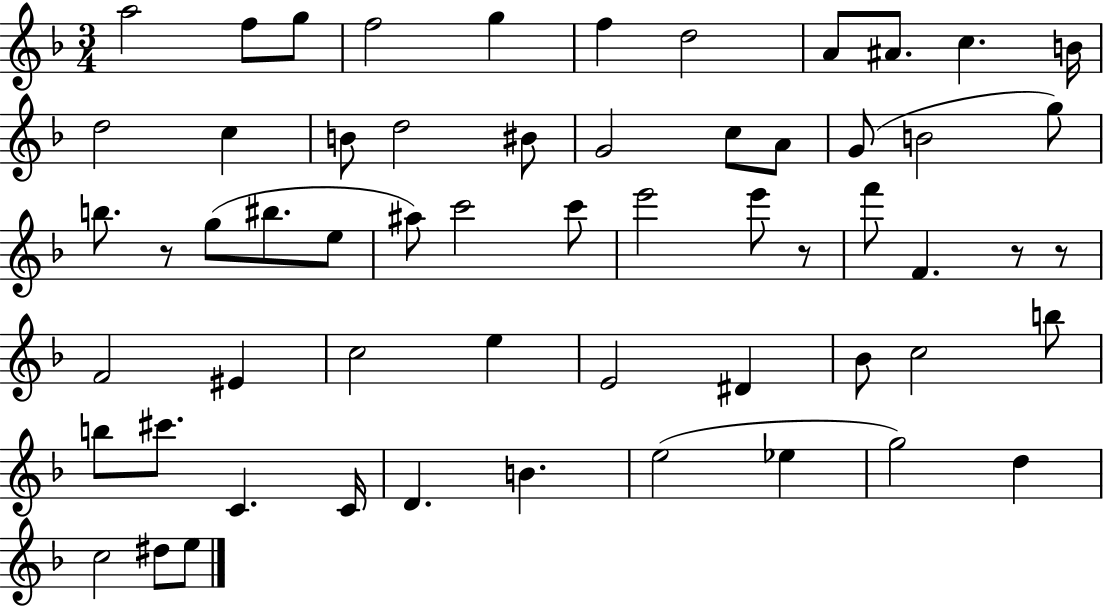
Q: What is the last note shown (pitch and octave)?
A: E5